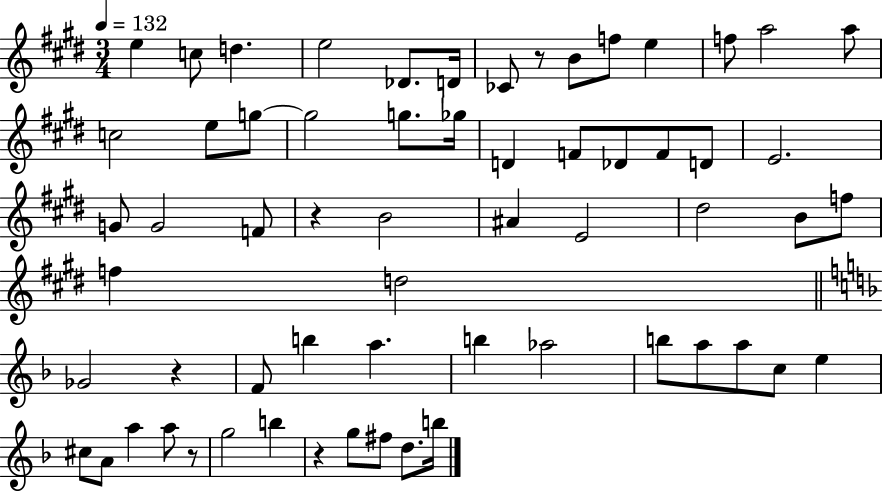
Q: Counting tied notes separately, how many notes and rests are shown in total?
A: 62